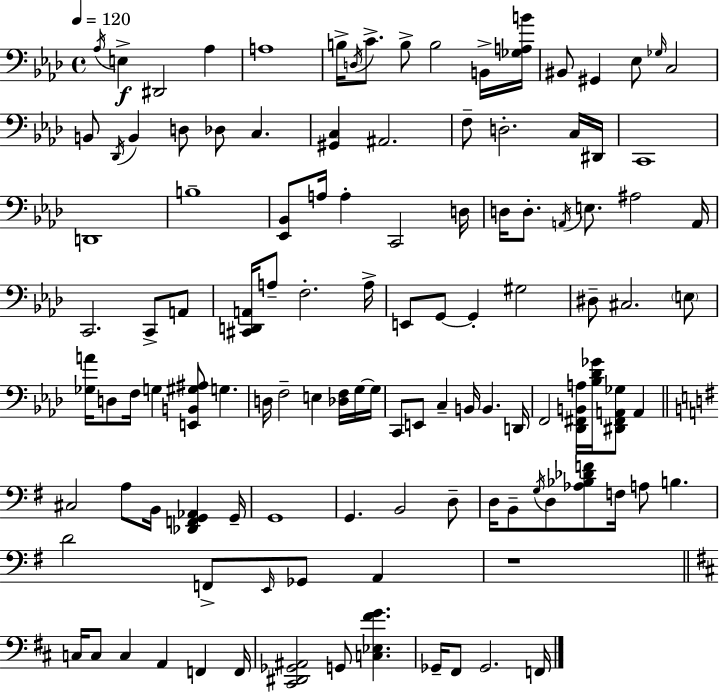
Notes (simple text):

{Ab3/s} E3/q D#2/h Ab3/q A3/w B3/s {D3/s} C4/e. B3/e B3/h B2/s [Gb3,A3,B4]/s B#2/e G#2/q Eb3/e {Gb3/s} C3/h B2/e {Db2/s} B2/q D3/e Db3/e C3/q. [G#2,C3]/q A#2/h. F3/e D3/h. C3/s D#2/s C2/w D2/w B3/w [Eb2,Bb2]/e A3/s A3/q C2/h D3/s D3/s D3/e. {A2/s} E3/e. A#3/h A2/s C2/h. C2/e A2/e [C#2,D2,A2]/s A3/e F3/h. A3/s E2/e G2/e G2/q G#3/h D#3/e C#3/h. E3/e [Gb3,A4]/s D3/e F3/s G3/q [E2,B2,G#3,A#3]/e G3/q. D3/s F3/h E3/q [Db3,F3]/s G3/s G3/s C2/e E2/e C3/q B2/s B2/q. D2/s F2/h [Db2,F#2,B2,A3]/s [Bb3,Db4,Gb4]/s [D#2,F#2,A2,Gb3]/e A2/q C#3/h A3/e B2/s [Db2,F2,G2,Ab2]/q G2/s G2/w G2/q. B2/h D3/e D3/s B2/e {G3/s} D3/e [Ab3,Bb3,Db4,F4]/e F3/s A3/e B3/q. D4/h F2/e {E2/s} Gb2/e A2/q R/w C3/s C3/e C3/q A2/q F2/q F2/s [C#2,D#2,Gb2,A#2]/h G2/e [C3,Eb3,F#4,G4]/q. Gb2/s F#2/e Gb2/h. F2/s